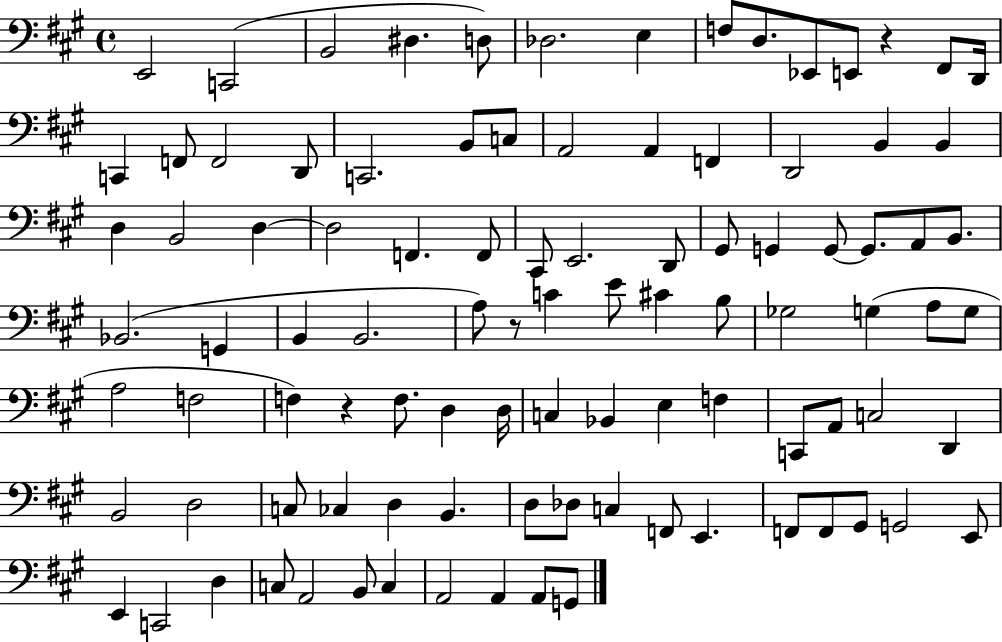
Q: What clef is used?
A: bass